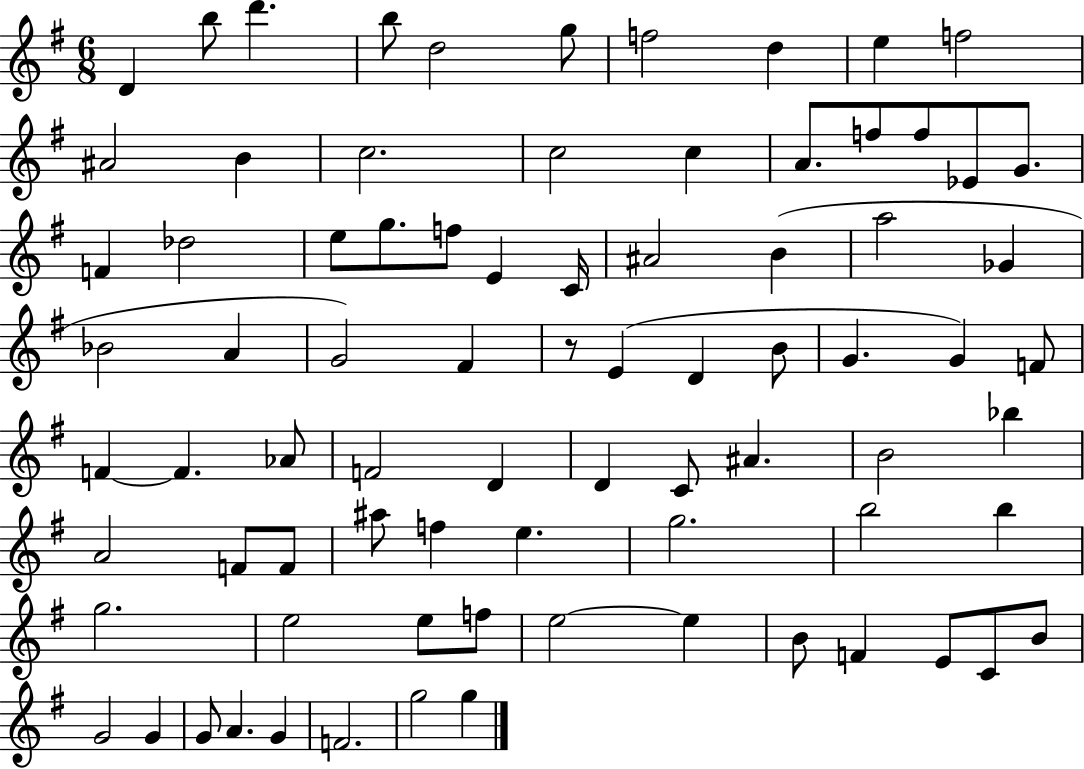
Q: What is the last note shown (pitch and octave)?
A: G5